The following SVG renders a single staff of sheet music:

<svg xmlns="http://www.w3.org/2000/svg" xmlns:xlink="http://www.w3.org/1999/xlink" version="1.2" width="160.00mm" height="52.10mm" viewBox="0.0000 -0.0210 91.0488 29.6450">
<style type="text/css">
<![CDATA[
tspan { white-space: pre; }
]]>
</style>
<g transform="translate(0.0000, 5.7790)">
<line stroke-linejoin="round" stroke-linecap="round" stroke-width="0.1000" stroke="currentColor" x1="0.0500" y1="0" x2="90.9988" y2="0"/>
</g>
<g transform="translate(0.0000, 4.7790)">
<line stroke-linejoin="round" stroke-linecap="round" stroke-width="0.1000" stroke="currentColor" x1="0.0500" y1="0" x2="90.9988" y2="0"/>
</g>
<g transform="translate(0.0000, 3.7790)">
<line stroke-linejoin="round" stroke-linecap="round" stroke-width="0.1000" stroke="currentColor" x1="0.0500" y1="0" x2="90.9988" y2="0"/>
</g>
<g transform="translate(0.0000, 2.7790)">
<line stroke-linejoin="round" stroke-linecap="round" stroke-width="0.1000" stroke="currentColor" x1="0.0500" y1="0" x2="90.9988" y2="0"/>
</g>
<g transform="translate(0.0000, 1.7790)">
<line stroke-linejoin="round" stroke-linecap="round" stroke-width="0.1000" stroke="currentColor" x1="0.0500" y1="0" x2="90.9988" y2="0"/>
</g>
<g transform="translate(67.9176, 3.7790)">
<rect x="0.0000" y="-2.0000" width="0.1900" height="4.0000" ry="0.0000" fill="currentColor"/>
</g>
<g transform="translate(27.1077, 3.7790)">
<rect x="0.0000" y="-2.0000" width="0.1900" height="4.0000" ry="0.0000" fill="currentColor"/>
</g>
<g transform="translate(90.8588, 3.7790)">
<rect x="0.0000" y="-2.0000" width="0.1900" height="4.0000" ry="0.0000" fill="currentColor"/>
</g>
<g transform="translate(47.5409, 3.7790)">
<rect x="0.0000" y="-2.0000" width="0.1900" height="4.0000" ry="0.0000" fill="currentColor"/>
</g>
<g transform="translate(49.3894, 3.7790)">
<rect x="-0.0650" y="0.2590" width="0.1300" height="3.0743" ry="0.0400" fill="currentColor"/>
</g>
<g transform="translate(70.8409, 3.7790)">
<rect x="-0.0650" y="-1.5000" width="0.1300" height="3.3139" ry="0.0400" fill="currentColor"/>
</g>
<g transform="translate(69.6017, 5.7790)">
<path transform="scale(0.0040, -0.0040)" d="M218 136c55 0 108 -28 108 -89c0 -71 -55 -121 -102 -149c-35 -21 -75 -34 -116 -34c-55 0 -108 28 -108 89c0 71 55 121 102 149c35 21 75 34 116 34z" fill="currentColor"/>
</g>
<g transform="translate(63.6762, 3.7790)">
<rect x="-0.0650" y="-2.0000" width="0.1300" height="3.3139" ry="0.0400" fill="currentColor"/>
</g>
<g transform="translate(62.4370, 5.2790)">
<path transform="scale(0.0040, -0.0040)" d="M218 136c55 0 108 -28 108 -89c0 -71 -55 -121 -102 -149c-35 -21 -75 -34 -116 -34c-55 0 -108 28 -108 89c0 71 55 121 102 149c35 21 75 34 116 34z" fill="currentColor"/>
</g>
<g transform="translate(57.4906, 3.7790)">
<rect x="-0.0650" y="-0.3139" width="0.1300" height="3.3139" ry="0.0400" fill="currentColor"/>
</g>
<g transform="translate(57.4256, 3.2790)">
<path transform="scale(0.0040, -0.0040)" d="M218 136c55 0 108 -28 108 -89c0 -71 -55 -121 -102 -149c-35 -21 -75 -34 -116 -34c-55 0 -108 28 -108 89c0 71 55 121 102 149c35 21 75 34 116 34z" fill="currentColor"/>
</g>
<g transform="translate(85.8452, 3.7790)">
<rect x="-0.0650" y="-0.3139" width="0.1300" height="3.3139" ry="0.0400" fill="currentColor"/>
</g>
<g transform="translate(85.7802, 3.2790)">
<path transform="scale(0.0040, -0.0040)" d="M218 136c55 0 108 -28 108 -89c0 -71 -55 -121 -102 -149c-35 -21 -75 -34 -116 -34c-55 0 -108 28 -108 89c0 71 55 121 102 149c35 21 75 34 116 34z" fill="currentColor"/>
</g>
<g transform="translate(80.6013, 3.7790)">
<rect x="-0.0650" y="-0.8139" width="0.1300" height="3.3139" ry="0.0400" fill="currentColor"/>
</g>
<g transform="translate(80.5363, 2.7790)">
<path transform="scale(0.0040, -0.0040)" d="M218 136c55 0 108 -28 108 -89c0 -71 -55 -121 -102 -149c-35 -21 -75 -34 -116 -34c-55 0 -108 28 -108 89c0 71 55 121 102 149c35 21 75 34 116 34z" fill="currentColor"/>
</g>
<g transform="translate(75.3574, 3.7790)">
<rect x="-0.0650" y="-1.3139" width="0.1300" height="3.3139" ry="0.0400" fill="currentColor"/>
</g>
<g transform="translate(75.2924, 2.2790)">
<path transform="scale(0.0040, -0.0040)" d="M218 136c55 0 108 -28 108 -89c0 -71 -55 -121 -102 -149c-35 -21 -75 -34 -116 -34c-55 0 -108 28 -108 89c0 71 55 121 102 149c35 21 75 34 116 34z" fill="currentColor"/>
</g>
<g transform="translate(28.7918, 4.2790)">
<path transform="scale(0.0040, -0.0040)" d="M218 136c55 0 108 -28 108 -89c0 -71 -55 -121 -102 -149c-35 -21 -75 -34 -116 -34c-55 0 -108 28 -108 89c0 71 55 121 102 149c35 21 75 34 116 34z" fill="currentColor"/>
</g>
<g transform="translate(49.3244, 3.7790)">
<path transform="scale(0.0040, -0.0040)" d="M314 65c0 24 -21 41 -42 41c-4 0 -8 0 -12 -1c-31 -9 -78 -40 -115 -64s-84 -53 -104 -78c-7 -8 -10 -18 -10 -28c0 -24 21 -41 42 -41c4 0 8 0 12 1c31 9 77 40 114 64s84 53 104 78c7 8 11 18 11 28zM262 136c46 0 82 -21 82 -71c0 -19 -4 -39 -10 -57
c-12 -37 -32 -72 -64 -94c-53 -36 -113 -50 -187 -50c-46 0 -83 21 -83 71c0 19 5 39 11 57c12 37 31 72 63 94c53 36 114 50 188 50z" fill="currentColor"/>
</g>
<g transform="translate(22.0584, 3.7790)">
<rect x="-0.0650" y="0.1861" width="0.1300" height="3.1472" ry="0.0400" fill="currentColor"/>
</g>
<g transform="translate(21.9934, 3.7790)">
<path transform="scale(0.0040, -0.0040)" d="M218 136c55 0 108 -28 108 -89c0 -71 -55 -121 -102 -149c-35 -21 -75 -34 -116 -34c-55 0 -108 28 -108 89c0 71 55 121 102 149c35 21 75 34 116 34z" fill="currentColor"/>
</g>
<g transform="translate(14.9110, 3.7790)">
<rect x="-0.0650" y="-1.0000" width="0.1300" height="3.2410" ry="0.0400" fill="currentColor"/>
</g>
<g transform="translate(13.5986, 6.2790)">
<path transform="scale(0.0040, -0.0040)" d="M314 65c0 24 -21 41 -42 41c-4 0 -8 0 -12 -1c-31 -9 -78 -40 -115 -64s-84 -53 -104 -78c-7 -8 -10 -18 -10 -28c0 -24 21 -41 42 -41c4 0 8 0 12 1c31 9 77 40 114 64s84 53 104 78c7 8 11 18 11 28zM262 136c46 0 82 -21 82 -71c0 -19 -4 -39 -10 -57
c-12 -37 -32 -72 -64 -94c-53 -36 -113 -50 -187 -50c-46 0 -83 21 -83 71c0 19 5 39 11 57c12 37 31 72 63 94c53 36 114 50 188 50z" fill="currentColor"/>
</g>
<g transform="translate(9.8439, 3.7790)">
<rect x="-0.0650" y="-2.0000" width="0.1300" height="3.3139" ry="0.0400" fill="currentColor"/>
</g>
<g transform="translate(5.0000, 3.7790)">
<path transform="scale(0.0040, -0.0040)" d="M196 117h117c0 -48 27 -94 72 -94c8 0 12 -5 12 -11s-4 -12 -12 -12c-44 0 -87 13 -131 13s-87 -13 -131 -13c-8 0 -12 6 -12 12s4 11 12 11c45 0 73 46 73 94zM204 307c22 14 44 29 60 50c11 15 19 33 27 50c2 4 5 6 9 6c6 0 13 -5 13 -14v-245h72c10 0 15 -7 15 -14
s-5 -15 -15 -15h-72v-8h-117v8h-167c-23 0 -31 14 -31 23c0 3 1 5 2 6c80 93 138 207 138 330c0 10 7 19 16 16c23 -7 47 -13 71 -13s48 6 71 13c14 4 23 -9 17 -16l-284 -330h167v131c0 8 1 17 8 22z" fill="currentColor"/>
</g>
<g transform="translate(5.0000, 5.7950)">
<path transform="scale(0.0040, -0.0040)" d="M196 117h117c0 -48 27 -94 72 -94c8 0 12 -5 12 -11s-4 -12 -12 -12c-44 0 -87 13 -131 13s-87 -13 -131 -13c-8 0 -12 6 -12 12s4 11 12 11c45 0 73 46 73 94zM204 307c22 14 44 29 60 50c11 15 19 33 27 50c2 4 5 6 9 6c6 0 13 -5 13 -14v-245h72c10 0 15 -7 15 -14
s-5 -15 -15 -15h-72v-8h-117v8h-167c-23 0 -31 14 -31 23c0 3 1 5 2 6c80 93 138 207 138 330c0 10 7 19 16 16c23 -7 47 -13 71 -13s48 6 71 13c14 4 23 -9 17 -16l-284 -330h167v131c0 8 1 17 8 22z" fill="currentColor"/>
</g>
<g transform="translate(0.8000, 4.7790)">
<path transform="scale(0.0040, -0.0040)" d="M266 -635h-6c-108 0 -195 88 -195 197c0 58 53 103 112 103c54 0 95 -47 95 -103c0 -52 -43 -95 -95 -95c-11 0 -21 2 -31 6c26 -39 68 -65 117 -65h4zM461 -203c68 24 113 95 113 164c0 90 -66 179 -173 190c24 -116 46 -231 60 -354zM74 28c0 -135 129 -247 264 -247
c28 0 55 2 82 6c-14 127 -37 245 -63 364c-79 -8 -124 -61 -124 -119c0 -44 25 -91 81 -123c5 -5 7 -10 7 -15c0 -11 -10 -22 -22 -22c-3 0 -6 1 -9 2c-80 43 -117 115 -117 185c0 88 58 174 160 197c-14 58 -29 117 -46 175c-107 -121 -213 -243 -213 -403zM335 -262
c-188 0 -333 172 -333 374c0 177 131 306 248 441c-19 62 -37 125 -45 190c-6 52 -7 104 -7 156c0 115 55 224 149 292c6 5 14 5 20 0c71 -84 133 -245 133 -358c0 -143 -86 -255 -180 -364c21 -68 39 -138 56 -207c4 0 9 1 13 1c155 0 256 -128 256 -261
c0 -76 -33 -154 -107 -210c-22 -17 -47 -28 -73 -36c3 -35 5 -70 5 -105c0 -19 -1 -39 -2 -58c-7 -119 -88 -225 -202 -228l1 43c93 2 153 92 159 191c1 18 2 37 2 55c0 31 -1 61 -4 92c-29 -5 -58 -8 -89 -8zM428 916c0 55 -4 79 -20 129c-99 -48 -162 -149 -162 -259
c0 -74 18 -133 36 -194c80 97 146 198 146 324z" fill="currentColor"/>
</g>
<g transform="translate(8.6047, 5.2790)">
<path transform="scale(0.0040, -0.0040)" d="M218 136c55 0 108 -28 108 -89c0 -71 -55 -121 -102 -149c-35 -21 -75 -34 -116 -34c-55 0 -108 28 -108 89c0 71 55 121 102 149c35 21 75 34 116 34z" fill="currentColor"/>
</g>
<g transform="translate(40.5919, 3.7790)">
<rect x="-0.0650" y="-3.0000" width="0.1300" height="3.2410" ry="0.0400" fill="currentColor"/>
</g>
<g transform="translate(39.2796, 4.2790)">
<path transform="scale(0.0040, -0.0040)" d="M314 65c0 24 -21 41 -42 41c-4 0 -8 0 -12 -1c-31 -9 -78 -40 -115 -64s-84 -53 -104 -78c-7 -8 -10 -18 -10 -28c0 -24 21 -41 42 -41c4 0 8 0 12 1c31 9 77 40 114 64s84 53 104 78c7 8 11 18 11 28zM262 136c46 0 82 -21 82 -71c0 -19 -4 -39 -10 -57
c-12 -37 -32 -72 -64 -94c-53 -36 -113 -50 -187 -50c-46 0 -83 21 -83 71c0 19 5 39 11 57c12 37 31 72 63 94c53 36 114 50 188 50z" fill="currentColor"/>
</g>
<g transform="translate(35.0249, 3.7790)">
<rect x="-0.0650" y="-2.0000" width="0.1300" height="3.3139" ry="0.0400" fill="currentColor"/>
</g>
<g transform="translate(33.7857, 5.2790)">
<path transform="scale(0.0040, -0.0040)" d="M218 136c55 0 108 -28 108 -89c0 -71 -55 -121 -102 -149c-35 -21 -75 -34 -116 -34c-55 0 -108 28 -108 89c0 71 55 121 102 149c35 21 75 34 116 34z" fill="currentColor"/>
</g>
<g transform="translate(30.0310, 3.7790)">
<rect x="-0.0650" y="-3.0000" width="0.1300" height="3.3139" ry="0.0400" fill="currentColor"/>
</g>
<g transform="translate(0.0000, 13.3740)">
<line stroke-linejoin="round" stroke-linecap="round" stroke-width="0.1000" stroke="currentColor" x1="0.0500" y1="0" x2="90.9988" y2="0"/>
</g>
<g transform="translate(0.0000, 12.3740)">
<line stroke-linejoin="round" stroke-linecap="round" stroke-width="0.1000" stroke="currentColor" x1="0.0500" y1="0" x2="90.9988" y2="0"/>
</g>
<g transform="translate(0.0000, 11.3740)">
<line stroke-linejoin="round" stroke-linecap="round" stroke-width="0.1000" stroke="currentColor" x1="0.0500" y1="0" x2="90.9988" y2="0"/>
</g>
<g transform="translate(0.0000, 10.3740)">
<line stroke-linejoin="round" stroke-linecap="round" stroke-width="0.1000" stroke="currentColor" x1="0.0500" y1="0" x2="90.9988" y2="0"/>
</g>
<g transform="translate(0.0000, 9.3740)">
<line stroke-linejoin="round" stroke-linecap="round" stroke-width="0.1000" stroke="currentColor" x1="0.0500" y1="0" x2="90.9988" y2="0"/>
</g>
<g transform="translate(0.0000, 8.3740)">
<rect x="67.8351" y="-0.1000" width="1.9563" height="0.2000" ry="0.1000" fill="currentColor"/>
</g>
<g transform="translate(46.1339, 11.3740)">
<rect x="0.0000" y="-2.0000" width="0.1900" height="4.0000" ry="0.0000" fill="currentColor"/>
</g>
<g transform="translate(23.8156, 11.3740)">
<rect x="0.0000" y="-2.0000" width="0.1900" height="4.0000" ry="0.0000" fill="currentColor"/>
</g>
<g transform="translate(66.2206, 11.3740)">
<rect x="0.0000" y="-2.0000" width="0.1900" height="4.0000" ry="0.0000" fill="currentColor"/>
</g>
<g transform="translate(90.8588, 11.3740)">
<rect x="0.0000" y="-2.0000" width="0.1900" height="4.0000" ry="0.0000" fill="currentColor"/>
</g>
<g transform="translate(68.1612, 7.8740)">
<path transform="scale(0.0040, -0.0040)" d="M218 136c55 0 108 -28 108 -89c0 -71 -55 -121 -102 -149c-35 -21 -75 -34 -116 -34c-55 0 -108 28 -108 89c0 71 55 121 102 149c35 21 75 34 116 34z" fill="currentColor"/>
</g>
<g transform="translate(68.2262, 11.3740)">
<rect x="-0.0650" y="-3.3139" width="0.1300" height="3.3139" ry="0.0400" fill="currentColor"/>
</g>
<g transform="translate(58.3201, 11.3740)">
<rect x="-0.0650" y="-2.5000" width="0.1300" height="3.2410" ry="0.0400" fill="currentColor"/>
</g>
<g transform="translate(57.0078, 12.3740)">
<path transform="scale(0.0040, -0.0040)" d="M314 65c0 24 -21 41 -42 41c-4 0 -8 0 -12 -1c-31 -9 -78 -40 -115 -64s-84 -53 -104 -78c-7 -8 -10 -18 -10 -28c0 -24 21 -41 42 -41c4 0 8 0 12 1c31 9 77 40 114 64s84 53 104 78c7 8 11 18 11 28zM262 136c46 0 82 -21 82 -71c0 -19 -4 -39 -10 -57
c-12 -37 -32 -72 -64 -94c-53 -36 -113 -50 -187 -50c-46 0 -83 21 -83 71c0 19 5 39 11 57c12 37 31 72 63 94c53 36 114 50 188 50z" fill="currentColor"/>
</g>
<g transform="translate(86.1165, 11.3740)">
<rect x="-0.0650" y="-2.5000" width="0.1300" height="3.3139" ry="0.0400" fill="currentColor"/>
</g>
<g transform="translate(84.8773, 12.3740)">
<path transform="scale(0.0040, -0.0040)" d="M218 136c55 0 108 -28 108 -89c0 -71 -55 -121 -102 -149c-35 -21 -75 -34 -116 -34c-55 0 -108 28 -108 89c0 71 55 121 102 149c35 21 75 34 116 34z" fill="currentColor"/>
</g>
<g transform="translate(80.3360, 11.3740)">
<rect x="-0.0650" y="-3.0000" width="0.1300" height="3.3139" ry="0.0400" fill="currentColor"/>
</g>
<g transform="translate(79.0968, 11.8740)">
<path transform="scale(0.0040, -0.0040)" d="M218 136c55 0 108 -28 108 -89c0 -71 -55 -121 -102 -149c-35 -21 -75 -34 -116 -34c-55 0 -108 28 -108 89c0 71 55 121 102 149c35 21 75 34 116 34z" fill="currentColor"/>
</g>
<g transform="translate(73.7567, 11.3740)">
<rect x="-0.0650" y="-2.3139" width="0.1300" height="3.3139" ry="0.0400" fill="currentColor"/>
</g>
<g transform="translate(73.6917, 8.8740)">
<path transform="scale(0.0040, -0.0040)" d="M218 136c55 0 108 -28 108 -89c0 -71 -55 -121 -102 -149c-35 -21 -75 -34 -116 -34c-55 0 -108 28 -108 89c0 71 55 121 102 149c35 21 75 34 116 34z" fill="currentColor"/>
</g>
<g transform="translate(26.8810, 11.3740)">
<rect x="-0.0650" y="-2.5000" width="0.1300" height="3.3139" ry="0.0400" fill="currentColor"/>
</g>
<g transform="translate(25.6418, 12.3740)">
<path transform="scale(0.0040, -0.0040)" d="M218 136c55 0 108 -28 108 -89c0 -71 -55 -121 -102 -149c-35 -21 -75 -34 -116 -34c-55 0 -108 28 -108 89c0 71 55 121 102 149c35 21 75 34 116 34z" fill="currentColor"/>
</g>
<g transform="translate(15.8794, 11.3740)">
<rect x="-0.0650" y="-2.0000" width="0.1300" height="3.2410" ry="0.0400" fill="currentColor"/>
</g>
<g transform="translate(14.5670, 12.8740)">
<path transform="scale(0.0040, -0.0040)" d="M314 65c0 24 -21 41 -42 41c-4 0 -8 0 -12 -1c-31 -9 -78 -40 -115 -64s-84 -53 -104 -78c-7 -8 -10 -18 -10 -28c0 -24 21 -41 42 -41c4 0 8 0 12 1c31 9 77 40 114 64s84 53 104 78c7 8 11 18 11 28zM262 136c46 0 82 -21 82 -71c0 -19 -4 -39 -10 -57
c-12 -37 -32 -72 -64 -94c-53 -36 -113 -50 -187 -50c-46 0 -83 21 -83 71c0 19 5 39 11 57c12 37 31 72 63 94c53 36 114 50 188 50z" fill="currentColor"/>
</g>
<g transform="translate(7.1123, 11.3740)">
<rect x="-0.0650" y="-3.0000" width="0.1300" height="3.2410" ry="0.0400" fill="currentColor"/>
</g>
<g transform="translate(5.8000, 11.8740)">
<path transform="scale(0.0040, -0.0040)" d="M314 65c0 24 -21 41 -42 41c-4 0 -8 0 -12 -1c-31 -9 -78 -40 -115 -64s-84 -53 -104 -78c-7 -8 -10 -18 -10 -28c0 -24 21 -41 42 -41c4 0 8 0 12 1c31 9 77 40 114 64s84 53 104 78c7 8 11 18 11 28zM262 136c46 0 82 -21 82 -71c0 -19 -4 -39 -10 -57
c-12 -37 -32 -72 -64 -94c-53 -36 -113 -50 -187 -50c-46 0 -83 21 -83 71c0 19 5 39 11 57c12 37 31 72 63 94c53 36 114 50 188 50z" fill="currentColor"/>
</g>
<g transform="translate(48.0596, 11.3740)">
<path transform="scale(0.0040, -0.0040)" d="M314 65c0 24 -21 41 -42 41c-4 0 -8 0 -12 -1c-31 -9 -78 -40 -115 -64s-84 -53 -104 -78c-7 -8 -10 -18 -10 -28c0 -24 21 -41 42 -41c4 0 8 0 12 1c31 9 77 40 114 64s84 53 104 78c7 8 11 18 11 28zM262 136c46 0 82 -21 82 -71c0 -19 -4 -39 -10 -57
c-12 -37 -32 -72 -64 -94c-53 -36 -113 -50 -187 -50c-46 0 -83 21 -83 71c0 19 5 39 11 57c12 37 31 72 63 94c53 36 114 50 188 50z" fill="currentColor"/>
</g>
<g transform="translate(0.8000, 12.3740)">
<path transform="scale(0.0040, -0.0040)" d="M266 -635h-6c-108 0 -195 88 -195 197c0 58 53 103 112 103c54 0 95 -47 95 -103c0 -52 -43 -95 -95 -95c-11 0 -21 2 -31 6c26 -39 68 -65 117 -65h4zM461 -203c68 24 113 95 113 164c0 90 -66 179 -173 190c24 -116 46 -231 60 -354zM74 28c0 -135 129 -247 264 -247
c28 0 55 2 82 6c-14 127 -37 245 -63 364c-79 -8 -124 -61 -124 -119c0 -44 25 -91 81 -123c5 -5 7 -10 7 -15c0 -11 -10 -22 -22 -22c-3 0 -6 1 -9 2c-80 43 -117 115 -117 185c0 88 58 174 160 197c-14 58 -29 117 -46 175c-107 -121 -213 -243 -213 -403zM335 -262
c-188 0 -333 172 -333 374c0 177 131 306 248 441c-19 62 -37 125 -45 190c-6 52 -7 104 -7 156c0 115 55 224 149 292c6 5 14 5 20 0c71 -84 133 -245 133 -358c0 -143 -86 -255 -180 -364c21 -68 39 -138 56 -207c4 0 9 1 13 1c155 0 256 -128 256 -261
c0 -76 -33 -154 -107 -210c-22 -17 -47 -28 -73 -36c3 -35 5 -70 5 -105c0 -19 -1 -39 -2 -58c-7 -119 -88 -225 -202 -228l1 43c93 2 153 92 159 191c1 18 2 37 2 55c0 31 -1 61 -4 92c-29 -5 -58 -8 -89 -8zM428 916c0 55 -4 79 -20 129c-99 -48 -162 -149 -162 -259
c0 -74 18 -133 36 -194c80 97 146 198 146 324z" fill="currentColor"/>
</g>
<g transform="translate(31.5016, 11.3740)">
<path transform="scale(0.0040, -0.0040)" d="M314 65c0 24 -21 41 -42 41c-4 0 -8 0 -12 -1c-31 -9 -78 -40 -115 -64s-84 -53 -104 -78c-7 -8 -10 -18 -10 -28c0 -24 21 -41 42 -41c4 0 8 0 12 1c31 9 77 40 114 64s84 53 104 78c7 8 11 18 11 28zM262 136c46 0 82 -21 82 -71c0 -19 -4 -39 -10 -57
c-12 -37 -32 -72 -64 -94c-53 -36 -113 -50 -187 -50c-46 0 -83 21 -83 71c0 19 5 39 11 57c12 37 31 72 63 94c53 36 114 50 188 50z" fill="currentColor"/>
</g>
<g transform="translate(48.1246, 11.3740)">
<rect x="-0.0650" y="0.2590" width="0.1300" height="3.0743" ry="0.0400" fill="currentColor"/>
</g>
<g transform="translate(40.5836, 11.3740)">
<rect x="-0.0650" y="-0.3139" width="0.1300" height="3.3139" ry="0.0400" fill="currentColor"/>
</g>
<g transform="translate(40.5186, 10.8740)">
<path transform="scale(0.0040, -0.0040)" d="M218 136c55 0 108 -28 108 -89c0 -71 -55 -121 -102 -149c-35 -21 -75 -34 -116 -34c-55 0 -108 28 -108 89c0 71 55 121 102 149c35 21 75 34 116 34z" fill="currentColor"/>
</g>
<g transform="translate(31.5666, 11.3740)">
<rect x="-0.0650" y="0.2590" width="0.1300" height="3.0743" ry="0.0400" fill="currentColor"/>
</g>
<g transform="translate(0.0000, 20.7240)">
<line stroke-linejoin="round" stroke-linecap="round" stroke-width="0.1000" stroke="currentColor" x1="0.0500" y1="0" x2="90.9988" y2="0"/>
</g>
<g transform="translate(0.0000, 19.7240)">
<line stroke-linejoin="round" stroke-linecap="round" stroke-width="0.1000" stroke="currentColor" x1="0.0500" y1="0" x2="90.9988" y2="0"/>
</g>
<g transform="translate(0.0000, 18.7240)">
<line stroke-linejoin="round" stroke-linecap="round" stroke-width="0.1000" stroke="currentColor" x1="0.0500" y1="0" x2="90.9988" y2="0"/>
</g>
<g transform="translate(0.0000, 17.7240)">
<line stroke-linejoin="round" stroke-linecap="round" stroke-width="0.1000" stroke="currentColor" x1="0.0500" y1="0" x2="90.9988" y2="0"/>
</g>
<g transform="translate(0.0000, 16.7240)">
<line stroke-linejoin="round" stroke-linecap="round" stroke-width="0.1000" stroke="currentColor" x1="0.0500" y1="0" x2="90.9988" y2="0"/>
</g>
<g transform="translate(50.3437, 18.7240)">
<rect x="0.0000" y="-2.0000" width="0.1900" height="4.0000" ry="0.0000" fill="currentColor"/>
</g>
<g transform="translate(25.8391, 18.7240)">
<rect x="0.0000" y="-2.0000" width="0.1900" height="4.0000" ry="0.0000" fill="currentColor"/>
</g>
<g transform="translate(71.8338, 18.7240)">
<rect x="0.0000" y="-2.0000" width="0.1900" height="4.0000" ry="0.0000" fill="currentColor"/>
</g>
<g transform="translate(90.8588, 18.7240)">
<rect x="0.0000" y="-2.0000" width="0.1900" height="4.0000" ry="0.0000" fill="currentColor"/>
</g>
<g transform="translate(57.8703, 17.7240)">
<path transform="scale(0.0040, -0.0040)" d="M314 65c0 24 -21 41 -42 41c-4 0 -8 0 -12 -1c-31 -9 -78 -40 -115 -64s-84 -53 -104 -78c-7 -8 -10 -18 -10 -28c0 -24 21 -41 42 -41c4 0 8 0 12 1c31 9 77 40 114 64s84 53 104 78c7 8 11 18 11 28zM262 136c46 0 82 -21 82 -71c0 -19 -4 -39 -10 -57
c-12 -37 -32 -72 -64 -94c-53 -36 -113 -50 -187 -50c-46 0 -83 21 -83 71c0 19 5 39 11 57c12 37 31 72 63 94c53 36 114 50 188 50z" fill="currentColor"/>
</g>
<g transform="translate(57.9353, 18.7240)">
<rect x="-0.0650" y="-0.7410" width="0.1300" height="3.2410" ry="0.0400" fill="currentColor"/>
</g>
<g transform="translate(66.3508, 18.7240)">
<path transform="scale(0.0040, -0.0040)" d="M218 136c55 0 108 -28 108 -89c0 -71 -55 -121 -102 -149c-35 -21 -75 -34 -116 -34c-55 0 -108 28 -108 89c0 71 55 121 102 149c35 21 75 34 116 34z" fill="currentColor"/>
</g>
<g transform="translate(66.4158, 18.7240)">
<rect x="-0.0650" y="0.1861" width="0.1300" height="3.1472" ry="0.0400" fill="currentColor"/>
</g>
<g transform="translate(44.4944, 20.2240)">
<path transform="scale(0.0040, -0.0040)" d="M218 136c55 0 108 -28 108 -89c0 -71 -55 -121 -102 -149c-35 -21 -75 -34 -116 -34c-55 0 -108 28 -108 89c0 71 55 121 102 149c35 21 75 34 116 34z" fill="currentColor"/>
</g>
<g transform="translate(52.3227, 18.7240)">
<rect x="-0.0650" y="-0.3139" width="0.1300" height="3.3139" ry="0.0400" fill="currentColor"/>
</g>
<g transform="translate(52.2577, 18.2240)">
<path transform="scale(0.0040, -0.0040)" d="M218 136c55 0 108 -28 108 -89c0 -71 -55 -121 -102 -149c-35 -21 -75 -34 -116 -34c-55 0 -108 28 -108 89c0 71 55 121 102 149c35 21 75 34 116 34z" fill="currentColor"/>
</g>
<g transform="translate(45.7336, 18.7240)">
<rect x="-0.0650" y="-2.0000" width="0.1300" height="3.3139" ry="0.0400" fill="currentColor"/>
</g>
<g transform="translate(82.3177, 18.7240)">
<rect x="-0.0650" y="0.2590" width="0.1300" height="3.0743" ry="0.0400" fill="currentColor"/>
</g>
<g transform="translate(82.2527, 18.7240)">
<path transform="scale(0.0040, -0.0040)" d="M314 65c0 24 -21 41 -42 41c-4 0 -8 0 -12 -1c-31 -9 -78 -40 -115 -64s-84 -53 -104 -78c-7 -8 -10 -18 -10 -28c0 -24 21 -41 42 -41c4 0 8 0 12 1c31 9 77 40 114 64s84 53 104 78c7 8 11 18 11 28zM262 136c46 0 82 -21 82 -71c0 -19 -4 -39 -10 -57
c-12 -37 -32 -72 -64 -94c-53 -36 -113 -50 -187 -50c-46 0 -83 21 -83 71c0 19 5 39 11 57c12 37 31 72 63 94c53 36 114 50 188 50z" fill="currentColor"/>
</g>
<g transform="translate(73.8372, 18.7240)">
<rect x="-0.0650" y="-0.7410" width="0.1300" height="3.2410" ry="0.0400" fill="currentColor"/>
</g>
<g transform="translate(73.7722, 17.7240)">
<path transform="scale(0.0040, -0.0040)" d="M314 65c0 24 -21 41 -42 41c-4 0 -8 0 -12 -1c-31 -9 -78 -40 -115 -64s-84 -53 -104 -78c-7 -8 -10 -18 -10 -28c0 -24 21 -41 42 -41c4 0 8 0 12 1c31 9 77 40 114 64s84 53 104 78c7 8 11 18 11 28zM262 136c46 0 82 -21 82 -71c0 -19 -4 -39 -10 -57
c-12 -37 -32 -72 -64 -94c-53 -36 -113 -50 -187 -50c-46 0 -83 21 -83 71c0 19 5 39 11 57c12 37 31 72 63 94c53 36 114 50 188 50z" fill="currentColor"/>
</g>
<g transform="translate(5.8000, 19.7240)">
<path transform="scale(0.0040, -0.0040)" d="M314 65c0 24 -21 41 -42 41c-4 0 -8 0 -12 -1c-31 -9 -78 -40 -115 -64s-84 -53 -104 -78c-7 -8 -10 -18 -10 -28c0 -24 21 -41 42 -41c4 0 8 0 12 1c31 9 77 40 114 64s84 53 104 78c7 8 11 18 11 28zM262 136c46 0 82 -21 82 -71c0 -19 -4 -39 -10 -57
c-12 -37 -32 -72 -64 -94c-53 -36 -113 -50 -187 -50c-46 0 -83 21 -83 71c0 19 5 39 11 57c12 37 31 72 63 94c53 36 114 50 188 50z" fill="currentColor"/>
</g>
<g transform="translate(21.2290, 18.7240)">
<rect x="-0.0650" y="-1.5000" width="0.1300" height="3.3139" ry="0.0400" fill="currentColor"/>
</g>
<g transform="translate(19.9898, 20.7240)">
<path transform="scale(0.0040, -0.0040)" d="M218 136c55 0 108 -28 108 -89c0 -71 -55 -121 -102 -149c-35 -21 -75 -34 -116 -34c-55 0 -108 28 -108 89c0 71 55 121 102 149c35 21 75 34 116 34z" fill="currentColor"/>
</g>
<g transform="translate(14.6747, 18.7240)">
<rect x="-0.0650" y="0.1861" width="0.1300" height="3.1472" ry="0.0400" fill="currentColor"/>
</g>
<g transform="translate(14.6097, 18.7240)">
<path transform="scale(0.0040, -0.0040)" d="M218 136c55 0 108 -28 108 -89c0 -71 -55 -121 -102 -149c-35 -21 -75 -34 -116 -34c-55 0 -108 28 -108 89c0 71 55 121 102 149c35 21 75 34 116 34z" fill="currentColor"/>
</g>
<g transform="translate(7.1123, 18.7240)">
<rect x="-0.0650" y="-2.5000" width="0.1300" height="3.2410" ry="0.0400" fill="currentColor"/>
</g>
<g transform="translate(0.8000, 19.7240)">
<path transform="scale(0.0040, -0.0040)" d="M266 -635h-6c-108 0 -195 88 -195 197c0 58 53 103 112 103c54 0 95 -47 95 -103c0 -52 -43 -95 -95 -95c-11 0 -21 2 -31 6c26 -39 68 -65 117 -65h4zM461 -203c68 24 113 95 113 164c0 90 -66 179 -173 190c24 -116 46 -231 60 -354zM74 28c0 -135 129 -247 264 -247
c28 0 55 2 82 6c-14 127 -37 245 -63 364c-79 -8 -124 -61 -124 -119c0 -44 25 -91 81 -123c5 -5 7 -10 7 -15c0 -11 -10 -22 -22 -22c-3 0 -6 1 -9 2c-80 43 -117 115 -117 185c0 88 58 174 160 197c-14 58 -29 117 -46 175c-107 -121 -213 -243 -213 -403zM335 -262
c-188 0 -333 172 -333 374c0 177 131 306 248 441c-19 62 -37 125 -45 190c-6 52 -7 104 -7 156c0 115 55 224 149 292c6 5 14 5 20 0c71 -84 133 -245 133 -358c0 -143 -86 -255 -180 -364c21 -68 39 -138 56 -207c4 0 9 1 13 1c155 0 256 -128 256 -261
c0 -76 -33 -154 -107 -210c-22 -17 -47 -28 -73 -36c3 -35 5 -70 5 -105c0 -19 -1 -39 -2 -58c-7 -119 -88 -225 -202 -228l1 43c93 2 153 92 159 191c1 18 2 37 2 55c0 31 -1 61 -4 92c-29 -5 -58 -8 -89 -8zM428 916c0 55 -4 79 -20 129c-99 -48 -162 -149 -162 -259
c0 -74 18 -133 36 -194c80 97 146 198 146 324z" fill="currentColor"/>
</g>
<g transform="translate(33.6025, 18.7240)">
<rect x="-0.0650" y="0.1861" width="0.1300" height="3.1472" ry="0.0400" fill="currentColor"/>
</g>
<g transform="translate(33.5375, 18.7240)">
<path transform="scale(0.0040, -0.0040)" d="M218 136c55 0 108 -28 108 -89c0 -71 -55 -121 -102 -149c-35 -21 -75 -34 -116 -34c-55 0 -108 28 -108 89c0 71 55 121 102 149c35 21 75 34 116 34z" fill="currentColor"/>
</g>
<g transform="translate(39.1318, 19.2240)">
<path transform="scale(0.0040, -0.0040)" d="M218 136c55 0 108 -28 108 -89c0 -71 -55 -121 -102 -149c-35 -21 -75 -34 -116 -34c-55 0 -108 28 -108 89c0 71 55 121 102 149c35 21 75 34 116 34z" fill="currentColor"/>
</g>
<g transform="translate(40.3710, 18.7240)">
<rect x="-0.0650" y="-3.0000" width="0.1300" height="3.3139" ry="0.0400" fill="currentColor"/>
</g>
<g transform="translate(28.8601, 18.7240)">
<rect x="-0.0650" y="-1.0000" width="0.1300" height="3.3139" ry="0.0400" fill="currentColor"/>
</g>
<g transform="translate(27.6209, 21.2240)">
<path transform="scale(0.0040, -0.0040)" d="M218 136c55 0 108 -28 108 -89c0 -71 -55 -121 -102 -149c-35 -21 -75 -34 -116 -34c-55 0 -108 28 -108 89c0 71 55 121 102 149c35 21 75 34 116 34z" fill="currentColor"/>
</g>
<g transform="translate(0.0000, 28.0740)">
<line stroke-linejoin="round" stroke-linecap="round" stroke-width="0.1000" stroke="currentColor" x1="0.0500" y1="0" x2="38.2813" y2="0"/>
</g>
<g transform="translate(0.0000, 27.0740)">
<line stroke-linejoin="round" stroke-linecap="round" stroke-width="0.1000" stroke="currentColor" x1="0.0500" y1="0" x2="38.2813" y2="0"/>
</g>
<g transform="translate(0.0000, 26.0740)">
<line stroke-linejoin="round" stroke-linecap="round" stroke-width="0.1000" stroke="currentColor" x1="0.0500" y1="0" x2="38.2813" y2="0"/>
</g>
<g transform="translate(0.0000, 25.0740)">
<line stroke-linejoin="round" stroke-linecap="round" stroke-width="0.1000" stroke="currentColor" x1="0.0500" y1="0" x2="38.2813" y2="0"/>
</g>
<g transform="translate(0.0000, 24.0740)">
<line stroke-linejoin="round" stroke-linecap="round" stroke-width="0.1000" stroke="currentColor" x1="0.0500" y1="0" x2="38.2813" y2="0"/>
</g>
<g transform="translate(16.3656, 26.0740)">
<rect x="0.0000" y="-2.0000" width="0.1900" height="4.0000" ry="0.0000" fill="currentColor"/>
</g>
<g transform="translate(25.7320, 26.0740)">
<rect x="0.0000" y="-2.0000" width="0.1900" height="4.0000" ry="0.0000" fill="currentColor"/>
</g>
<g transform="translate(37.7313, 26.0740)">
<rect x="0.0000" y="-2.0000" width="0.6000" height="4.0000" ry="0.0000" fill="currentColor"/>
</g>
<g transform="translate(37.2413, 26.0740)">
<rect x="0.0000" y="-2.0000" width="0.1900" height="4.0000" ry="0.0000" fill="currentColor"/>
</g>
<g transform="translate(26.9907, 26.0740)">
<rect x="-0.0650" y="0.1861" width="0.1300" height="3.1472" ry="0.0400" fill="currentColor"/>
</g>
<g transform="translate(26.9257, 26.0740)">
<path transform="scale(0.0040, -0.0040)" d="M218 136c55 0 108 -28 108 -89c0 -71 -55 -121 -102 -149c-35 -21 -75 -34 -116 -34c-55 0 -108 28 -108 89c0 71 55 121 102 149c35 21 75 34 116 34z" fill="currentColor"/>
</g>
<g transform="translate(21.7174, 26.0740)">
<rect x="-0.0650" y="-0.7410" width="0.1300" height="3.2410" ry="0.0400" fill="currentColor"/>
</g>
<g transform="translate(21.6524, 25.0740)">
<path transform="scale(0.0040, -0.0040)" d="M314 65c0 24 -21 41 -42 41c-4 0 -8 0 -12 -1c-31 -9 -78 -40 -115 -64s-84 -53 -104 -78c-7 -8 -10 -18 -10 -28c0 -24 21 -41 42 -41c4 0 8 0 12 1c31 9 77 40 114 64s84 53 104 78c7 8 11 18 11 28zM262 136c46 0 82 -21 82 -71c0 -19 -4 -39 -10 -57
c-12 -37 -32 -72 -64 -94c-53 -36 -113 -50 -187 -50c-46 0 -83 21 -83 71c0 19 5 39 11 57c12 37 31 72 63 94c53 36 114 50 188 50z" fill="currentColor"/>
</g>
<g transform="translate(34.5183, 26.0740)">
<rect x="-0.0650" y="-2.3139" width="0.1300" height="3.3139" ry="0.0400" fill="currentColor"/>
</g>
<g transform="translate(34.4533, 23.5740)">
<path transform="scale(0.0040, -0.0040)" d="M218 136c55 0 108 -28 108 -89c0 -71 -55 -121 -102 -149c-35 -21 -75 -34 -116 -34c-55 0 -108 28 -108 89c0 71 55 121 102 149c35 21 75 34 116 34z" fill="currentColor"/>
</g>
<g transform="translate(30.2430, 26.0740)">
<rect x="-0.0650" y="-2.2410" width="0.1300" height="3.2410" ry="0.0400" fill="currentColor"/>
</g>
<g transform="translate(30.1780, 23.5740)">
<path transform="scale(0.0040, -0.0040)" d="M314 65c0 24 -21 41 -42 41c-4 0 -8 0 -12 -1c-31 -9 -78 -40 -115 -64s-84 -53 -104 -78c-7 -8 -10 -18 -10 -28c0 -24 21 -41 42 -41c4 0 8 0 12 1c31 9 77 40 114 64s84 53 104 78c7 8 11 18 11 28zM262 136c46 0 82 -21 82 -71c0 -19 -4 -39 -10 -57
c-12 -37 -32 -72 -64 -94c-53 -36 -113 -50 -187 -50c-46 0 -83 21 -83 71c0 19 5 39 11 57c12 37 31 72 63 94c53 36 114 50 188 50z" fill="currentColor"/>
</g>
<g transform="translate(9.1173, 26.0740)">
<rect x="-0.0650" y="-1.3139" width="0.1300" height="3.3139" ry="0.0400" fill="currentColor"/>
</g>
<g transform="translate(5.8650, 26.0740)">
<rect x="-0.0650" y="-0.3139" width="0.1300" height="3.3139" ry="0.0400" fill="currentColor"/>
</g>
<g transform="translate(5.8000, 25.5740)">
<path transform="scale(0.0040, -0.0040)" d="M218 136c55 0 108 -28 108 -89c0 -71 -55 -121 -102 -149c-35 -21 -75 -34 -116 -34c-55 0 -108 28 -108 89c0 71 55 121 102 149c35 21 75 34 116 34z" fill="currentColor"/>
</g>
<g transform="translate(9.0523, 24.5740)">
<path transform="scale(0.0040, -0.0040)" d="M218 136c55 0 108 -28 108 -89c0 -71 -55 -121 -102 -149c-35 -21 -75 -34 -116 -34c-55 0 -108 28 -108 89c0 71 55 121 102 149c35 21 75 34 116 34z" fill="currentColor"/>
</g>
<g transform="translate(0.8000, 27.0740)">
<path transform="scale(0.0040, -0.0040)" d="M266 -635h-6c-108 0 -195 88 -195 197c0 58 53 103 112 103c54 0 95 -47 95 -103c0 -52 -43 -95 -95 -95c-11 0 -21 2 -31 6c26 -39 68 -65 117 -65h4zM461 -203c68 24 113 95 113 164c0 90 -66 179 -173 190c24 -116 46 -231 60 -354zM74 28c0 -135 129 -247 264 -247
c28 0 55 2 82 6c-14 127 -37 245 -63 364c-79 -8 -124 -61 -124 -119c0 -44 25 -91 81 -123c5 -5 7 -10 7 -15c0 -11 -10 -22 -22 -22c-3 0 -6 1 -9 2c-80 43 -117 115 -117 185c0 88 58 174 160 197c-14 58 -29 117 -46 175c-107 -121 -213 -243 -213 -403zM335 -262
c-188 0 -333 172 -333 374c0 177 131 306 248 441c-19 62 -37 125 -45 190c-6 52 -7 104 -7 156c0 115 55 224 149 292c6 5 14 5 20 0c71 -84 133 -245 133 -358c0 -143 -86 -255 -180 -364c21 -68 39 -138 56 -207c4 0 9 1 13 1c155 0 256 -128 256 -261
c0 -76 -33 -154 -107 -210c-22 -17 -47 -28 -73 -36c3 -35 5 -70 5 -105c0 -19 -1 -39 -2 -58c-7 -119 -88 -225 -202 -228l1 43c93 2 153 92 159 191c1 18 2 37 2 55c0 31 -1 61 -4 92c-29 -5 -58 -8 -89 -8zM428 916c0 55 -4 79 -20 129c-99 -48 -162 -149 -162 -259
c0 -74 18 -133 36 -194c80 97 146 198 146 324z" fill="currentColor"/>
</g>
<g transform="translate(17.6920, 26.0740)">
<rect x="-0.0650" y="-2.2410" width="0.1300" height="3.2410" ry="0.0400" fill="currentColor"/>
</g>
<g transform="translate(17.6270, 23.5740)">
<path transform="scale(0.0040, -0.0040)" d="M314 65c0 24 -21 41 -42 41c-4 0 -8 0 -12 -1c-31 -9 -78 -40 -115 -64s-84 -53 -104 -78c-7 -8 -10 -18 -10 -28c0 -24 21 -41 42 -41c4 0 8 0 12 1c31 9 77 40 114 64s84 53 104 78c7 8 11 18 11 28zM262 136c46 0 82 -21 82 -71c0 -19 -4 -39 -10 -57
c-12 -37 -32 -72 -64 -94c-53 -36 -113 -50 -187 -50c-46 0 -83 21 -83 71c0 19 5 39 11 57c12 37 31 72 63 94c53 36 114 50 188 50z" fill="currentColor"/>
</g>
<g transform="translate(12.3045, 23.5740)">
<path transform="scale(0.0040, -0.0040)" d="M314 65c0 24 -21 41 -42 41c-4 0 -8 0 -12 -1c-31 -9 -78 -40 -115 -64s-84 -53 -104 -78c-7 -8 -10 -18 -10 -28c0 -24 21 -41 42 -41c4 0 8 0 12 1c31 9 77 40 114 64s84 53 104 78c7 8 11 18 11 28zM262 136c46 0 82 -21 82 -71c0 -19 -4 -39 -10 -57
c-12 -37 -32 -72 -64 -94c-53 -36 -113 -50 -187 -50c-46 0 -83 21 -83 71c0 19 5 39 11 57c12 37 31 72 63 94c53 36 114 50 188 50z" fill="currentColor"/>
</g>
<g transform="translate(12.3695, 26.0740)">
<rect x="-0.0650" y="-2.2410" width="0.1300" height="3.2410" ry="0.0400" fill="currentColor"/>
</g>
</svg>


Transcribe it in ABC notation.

X:1
T:
M:4/4
L:1/8
K:C
F2 D4 B2 | A2 F2 A4 | B4 c2 F2 | E2 e2 d2 c2 |
A4 F4 | G2 B4 c2 | B4 G4 | b2 g2 A2 G2 |
G4 B2 E2 | D2 B2 A2 F2 | c2 d4 B2 | d4 B4 |
c2 e2 g4 | g4 d4 | B2 g4 g2 |]